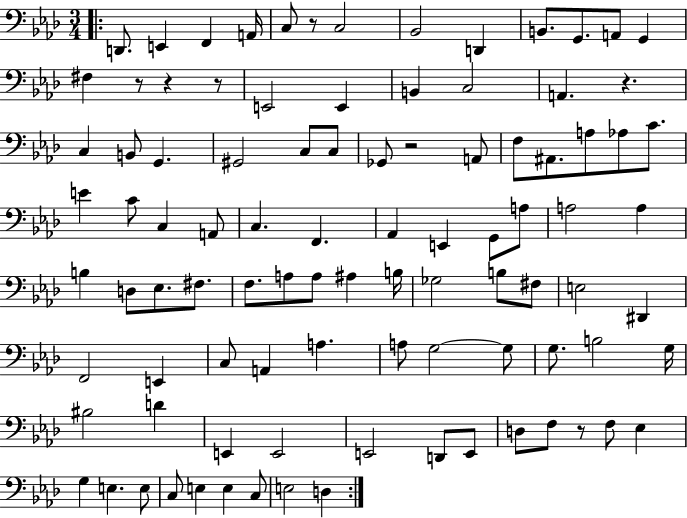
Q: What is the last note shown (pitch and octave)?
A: D3